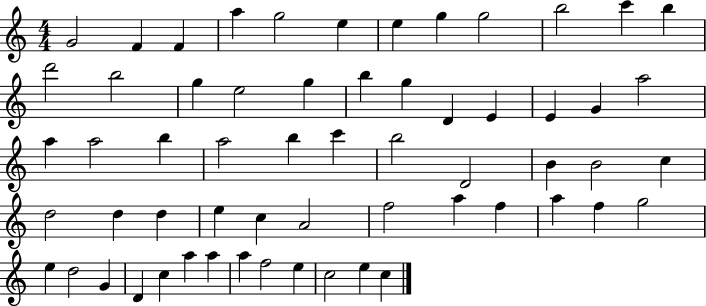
G4/h F4/q F4/q A5/q G5/h E5/q E5/q G5/q G5/h B5/h C6/q B5/q D6/h B5/h G5/q E5/h G5/q B5/q G5/q D4/q E4/q E4/q G4/q A5/h A5/q A5/h B5/q A5/h B5/q C6/q B5/h D4/h B4/q B4/h C5/q D5/h D5/q D5/q E5/q C5/q A4/h F5/h A5/q F5/q A5/q F5/q G5/h E5/q D5/h G4/q D4/q C5/q A5/q A5/q A5/q F5/h E5/q C5/h E5/q C5/q